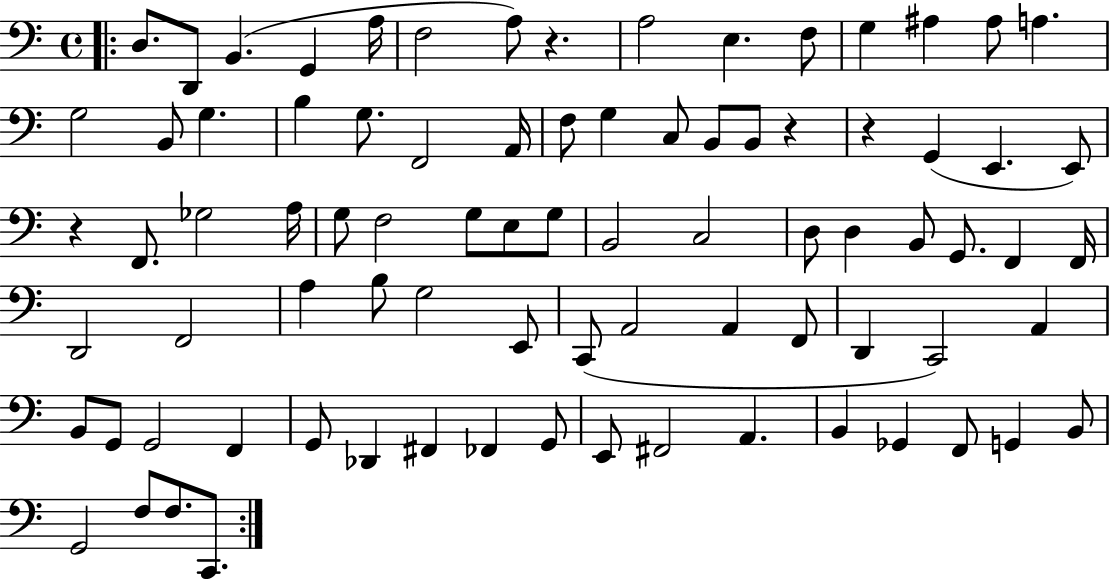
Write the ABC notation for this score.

X:1
T:
M:C
L:1/8
K:C clef=bass
|: D,3/2 D,, (B,,3 G,,2 A,/2 | F,4 A,) z3 | A,4 E,3 F, | G,2 ^A,2 ^A, =A,3 |
G,4 B,, G,3 | B,2 G,3/2 F,,4 A,,/2 | F, G,2 C, B,, B,, z2 | z2 (G,,2 E,,3 E,,) |
z2 F,,3/2 _G,4 A,/2 | G, F,4 G, E, G, | B,,4 C,4 | D, D,2 B,, G,,3/2 F,,2 F,,/2 |
D,,4 F,,4 | A,2 B, G,4 E,, | (C,, A,,4 A,,2 F,, | D,,2 C,,4) A,,2 |
B,, G,, G,,4 F,,2 | G,, _D,,2 ^F,,2 _F,,2 G,, | E,, ^F,,4 A,,3 | B,,2 _G,,2 F,, =G,,2 B,, |
G,,4 F, F,3/2 C,,3/2 :|